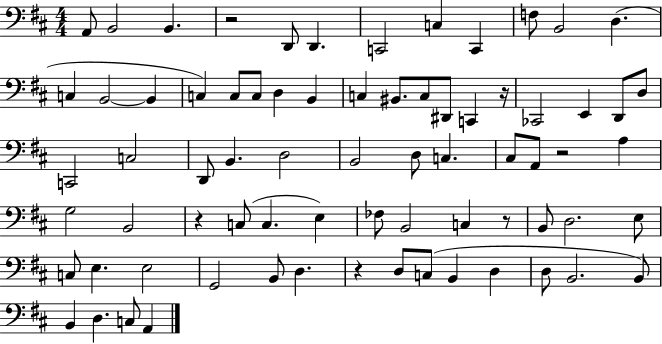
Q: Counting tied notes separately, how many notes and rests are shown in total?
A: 73